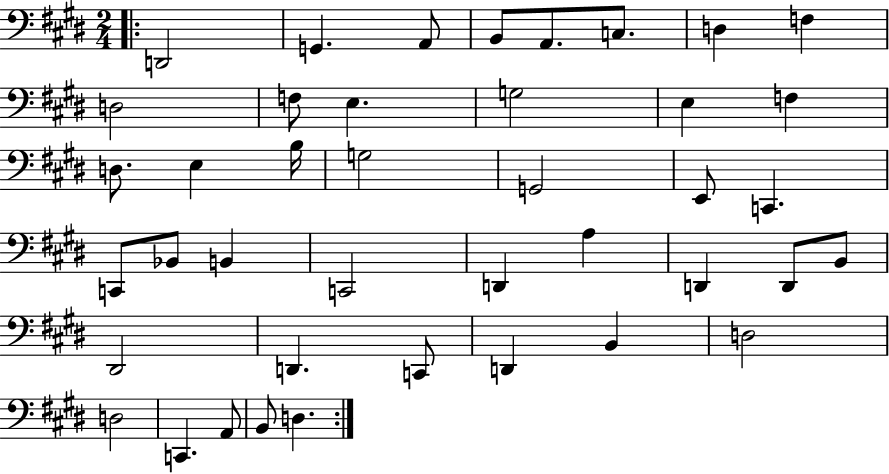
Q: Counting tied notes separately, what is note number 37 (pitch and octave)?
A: D3